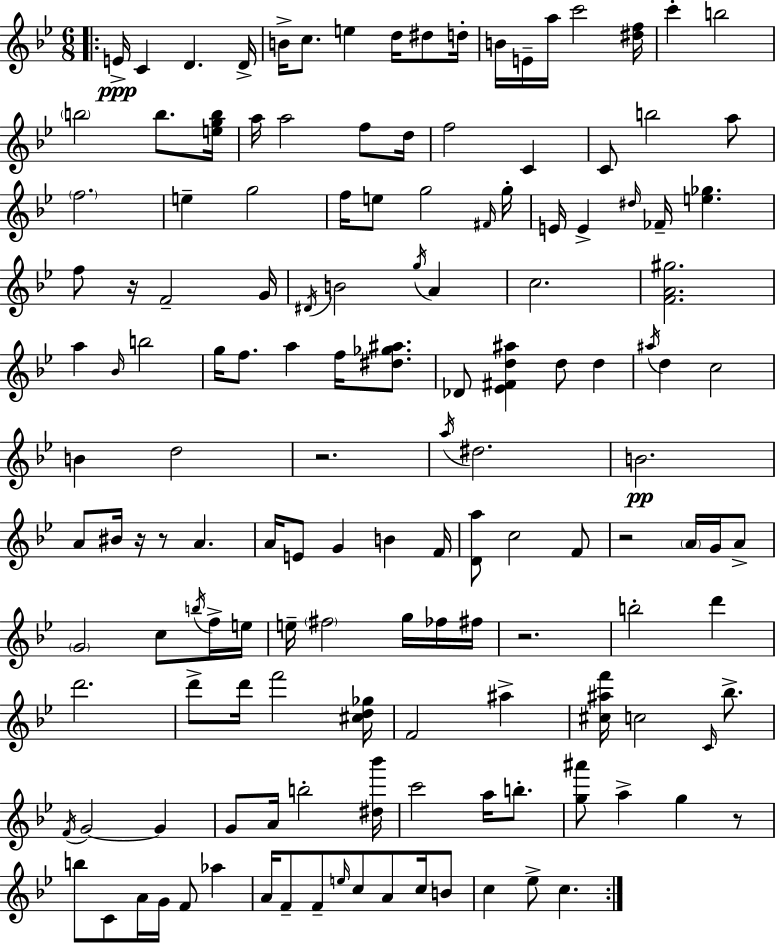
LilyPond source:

{
  \clef treble
  \numericTimeSignature
  \time 6/8
  \key bes \major
  \repeat volta 2 { \bar ".|:" e'16->\ppp c'4 d'4. d'16-> | b'16-> c''8. e''4 d''16 dis''8 d''16-. | b'16 e'16-- a''16 c'''2 <dis'' f''>16 | c'''4-. b''2 | \break \parenthesize b''2 b''8. <e'' g'' b''>16 | a''16 a''2 f''8 d''16 | f''2 c'4 | c'8 b''2 a''8 | \break \parenthesize f''2. | e''4-- g''2 | f''16 e''8 g''2 \grace { fis'16 } g''16-. | e'16 e'4-> \grace { dis''16 } fes'16-- <e'' ges''>4. | \break f''8 r16 f'2-- g'16 | \acciaccatura { dis'16 } b'2 \acciaccatura { g''16 } a'4 | c''2. | <f' a' gis''>2. | \break a''4 \grace { bes'16 } b''2 | g''16 f''8. a''4 f''16 <dis'' ges'' ais''>8. | des'8 <ees' fis' d'' ais''>4 d''8 d''4 | \acciaccatura { ais''16 } d''4 c''2 | \break b'4 d''2 | r2. | \acciaccatura { a''16 } dis''2. | b'2.\pp | \break a'8 bis'16 r16 r8 a'4. | a'16 e'8 g'4 b'4 f'16 | <d' a''>8 c''2 f'8 | r2 \parenthesize a'16 g'16 a'8-> | \break \parenthesize g'2 c''8 \acciaccatura { b''16 } f''16-> e''16 | e''16-- \parenthesize fis''2 g''16 fes''16 fis''16 | r2. | b''2-. d'''4 | \break d'''2. | d'''8-> d'''16 f'''2 <cis'' d'' ges''>16 | f'2 ais''4-> | <cis'' ais'' f'''>16 c''2 \grace { c'16 } bes''8.-> | \break \acciaccatura { f'16 } g'2~ g'4 | g'8 a'16 b''2-. <dis'' bes'''>16 | c'''2 a''16 b''8.-. | <g'' ais'''>8 a''4-> g''4 r8 | \break b''8 c'8 a'16 g'16 f'8 aes''4 | a'16 f'8-- f'8-- \grace { e''16 } c''8 a'8 c''16 b'8 | c''4 ees''8-> c''4. | }
}